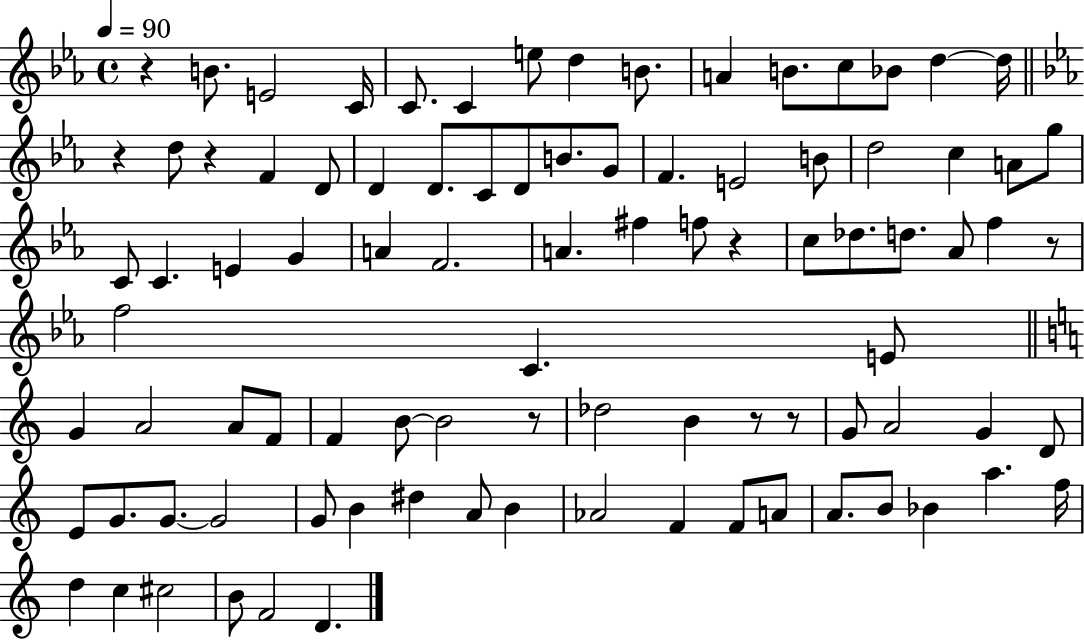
{
  \clef treble
  \time 4/4
  \defaultTimeSignature
  \key ees \major
  \tempo 4 = 90
  r4 b'8. e'2 c'16 | c'8. c'4 e''8 d''4 b'8. | a'4 b'8. c''8 bes'8 d''4~ d''16 | \bar "||" \break \key c \minor r4 d''8 r4 f'4 d'8 | d'4 d'8. c'8 d'8 b'8. g'8 | f'4. e'2 b'8 | d''2 c''4 a'8 g''8 | \break c'8 c'4. e'4 g'4 | a'4 f'2. | a'4. fis''4 f''8 r4 | c''8 des''8. d''8. aes'8 f''4 r8 | \break f''2 c'4. e'8 | \bar "||" \break \key c \major g'4 a'2 a'8 f'8 | f'4 b'8~ b'2 r8 | des''2 b'4 r8 r8 | g'8 a'2 g'4 d'8 | \break e'8 g'8. g'8.~ g'2 | g'8 b'4 dis''4 a'8 b'4 | aes'2 f'4 f'8 a'8 | a'8. b'8 bes'4 a''4. f''16 | \break d''4 c''4 cis''2 | b'8 f'2 d'4. | \bar "|."
}